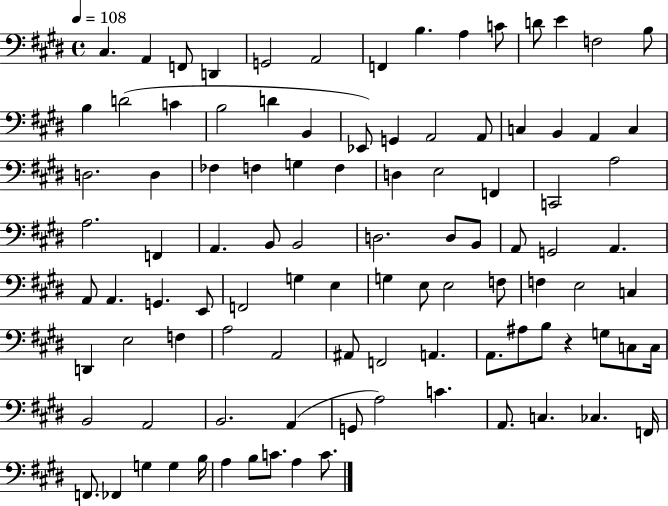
{
  \clef bass
  \time 4/4
  \defaultTimeSignature
  \key e \major
  \tempo 4 = 108
  cis4. a,4 f,8 d,4 | g,2 a,2 | f,4 b4. a4 c'8 | d'8 e'4 f2 b8 | \break b4 d'2( c'4 | b2 d'4 b,4 | ees,8) g,4 a,2 a,8 | c4 b,4 a,4 c4 | \break d2. d4 | fes4 f4 g4 f4 | d4 e2 f,4 | c,2 a2 | \break a2. f,4 | a,4. b,8 b,2 | d2. d8 b,8 | a,8 g,2 a,4. | \break a,8 a,4. g,4. e,8 | f,2 g4 e4 | g4 e8 e2 f8 | f4 e2 c4 | \break d,4 e2 f4 | a2 a,2 | ais,8 f,2 a,4. | a,8. ais8 b8 r4 g8 c8 c16 | \break b,2 a,2 | b,2. a,4( | g,8 a2) c'4. | a,8. c4. ces4. f,16 | \break f,8. fes,4 g4 g4 b16 | a4 b8 c'8. a4 c'8. | \bar "|."
}